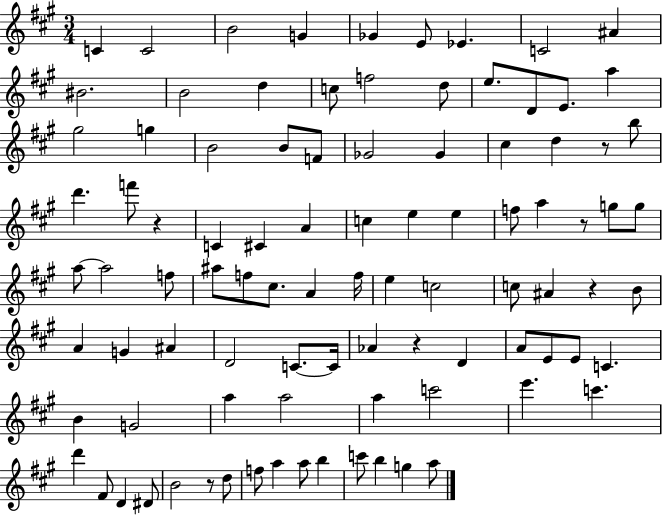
C4/q C4/h B4/h G4/q Gb4/q E4/e Eb4/q. C4/h A#4/q B#4/h. B4/h D5/q C5/e F5/h D5/e E5/e. D4/e E4/e. A5/q G#5/h G5/q B4/h B4/e F4/e Gb4/h Gb4/q C#5/q D5/q R/e B5/e D6/q. F6/e R/q C4/q C#4/q A4/q C5/q E5/q E5/q F5/e A5/q R/e G5/e G5/e A5/e A5/h F5/e A#5/e F5/e C#5/e. A4/q F5/s E5/q C5/h C5/e A#4/q R/q B4/e A4/q G4/q A#4/q D4/h C4/e. C4/s Ab4/q R/q D4/q A4/e E4/e E4/e C4/q. B4/q G4/h A5/q A5/h A5/q C6/h E6/q. C6/q. D6/q F#4/e D4/q D#4/e B4/h R/e D5/e F5/e A5/q A5/e B5/q C6/e B5/q G5/q A5/e